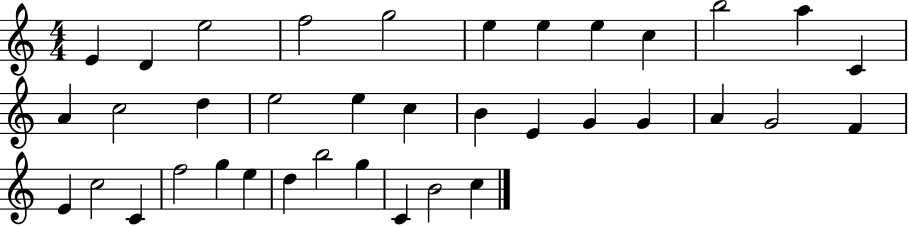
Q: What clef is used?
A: treble